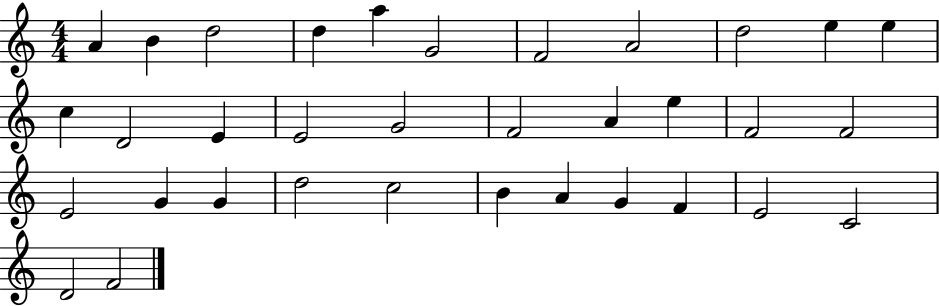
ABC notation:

X:1
T:
M:4/4
L:1/8
K:C
A2 B2 d4 | d2 a2 G4 | F4 A4 | d4 e2 e2 |
c2 D4 E2 | E4 G4 | F4 A2 e2 | F4 F4 |
E4 G2 G2 | d4 c4 | B2 A2 G2 F2 | E4 C4 |
D4 F4 |]